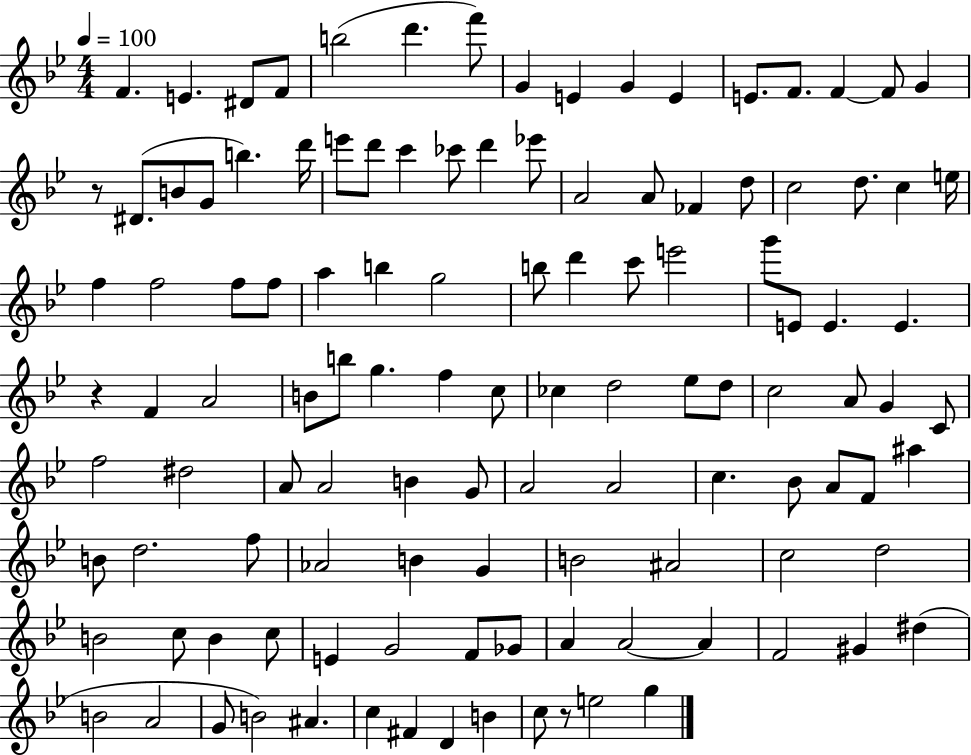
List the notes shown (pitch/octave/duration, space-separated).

F4/q. E4/q. D#4/e F4/e B5/h D6/q. F6/e G4/q E4/q G4/q E4/q E4/e. F4/e. F4/q F4/e G4/q R/e D#4/e. B4/e G4/e B5/q. D6/s E6/e D6/e C6/q Cb6/e D6/q Eb6/e A4/h A4/e Fb4/q D5/e C5/h D5/e. C5/q E5/s F5/q F5/h F5/e F5/e A5/q B5/q G5/h B5/e D6/q C6/e E6/h G6/e E4/e E4/q. E4/q. R/q F4/q A4/h B4/e B5/e G5/q. F5/q C5/e Cb5/q D5/h Eb5/e D5/e C5/h A4/e G4/q C4/e F5/h D#5/h A4/e A4/h B4/q G4/e A4/h A4/h C5/q. Bb4/e A4/e F4/e A#5/q B4/e D5/h. F5/e Ab4/h B4/q G4/q B4/h A#4/h C5/h D5/h B4/h C5/e B4/q C5/e E4/q G4/h F4/e Gb4/e A4/q A4/h A4/q F4/h G#4/q D#5/q B4/h A4/h G4/e B4/h A#4/q. C5/q F#4/q D4/q B4/q C5/e R/e E5/h G5/q